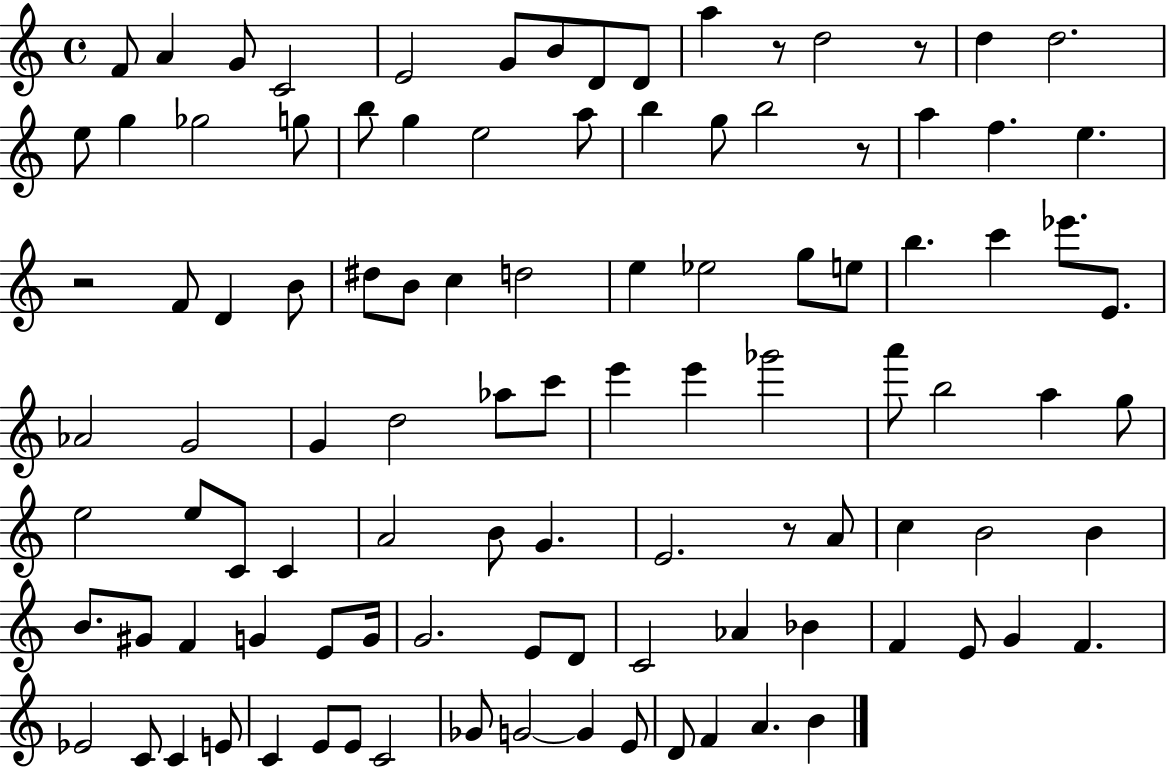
{
  \clef treble
  \time 4/4
  \defaultTimeSignature
  \key c \major
  f'8 a'4 g'8 c'2 | e'2 g'8 b'8 d'8 d'8 | a''4 r8 d''2 r8 | d''4 d''2. | \break e''8 g''4 ges''2 g''8 | b''8 g''4 e''2 a''8 | b''4 g''8 b''2 r8 | a''4 f''4. e''4. | \break r2 f'8 d'4 b'8 | dis''8 b'8 c''4 d''2 | e''4 ees''2 g''8 e''8 | b''4. c'''4 ees'''8. e'8. | \break aes'2 g'2 | g'4 d''2 aes''8 c'''8 | e'''4 e'''4 ges'''2 | a'''8 b''2 a''4 g''8 | \break e''2 e''8 c'8 c'4 | a'2 b'8 g'4. | e'2. r8 a'8 | c''4 b'2 b'4 | \break b'8. gis'8 f'4 g'4 e'8 g'16 | g'2. e'8 d'8 | c'2 aes'4 bes'4 | f'4 e'8 g'4 f'4. | \break ees'2 c'8 c'4 e'8 | c'4 e'8 e'8 c'2 | ges'8 g'2~ g'4 e'8 | d'8 f'4 a'4. b'4 | \break \bar "|."
}